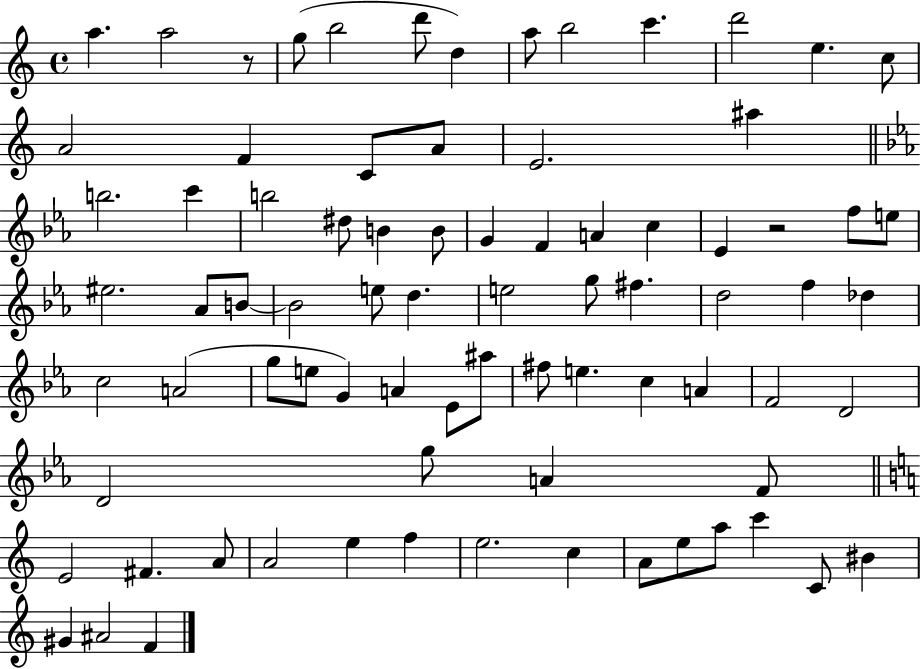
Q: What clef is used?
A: treble